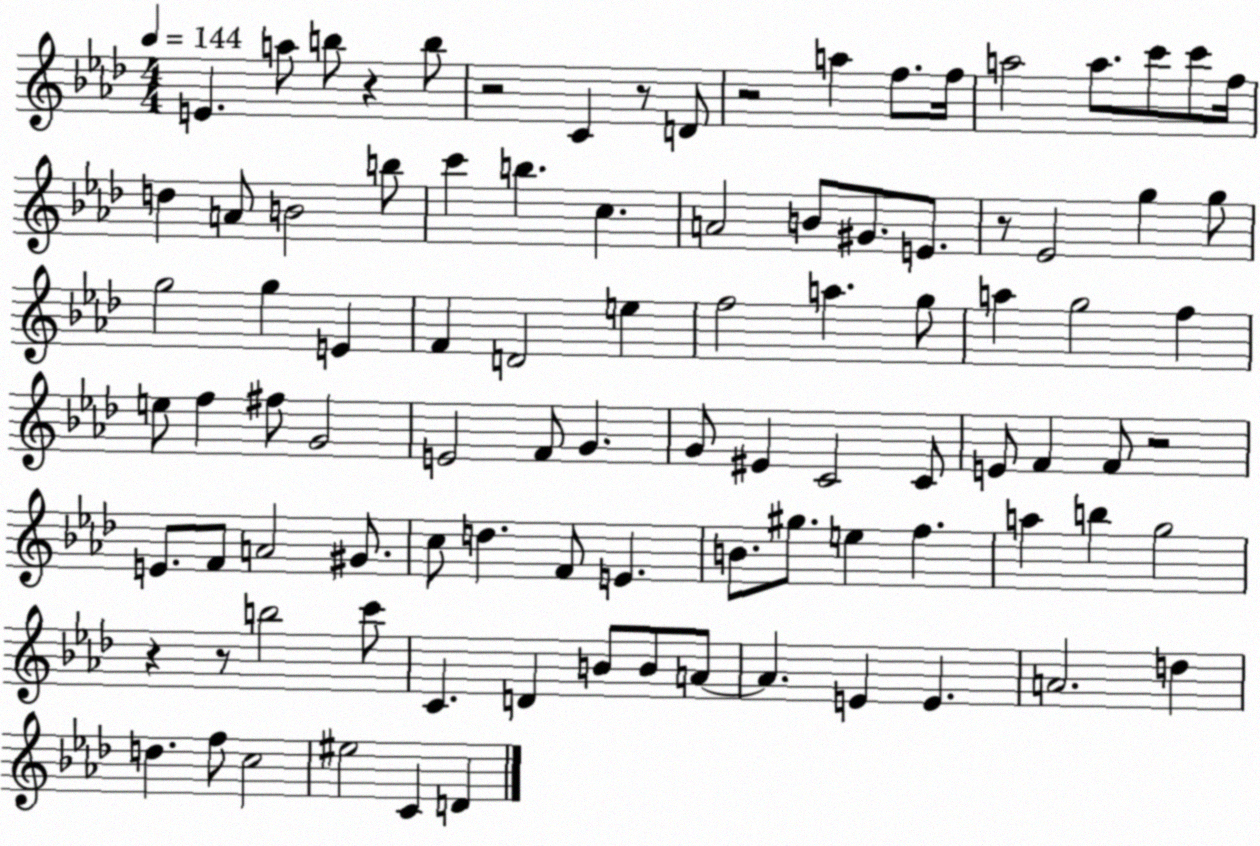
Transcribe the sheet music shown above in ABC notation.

X:1
T:
M:4/4
L:1/8
Q:1/4=144
K:Ab
=E3 =a =b z2 =b | z4 C2 z =D | z4 =a2 f3/2 f/2 | =a4 =a3/2 c' c' f/2 |
=d2 =A =B4 =b | c'2 =b3 c3 | =A4 =B ^G3/2 =E3/2 | z E4 g2 g |
g4 g2 =E2 | F2 =D4 =e2 | f4 =a3 g | =a2 g4 f2 |
=e f2 ^f G4 | =E4 F G3 | G ^E2 C4 C | =E F2 F z4 |
=E3/2 F =A4 ^G3/2 | c =d3 F =E3 | =B3/2 ^g3/2 =e2 f3 | =a2 =b2 g4 |
z2 z =b4 c' | C3 =D2 =B =B =A- | =A3 =E2 =E3 | =A6 =d2 |
=d3 f c4 | ^e4 C2 =D2 |]